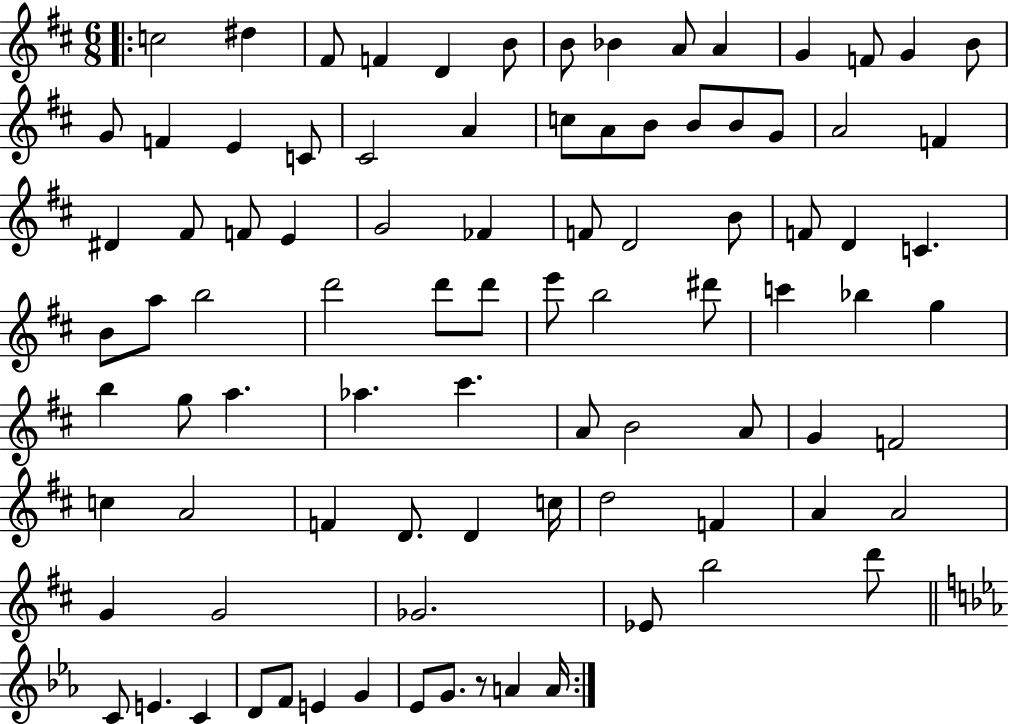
{
  \clef treble
  \numericTimeSignature
  \time 6/8
  \key d \major
  \repeat volta 2 { \bar ".|:" c''2 dis''4 | fis'8 f'4 d'4 b'8 | b'8 bes'4 a'8 a'4 | g'4 f'8 g'4 b'8 | \break g'8 f'4 e'4 c'8 | cis'2 a'4 | c''8 a'8 b'8 b'8 b'8 g'8 | a'2 f'4 | \break dis'4 fis'8 f'8 e'4 | g'2 fes'4 | f'8 d'2 b'8 | f'8 d'4 c'4. | \break b'8 a''8 b''2 | d'''2 d'''8 d'''8 | e'''8 b''2 dis'''8 | c'''4 bes''4 g''4 | \break b''4 g''8 a''4. | aes''4. cis'''4. | a'8 b'2 a'8 | g'4 f'2 | \break c''4 a'2 | f'4 d'8. d'4 c''16 | d''2 f'4 | a'4 a'2 | \break g'4 g'2 | ges'2. | ees'8 b''2 d'''8 | \bar "||" \break \key c \minor c'8 e'4. c'4 | d'8 f'8 e'4 g'4 | ees'8 g'8. r8 a'4 a'16 | }
}